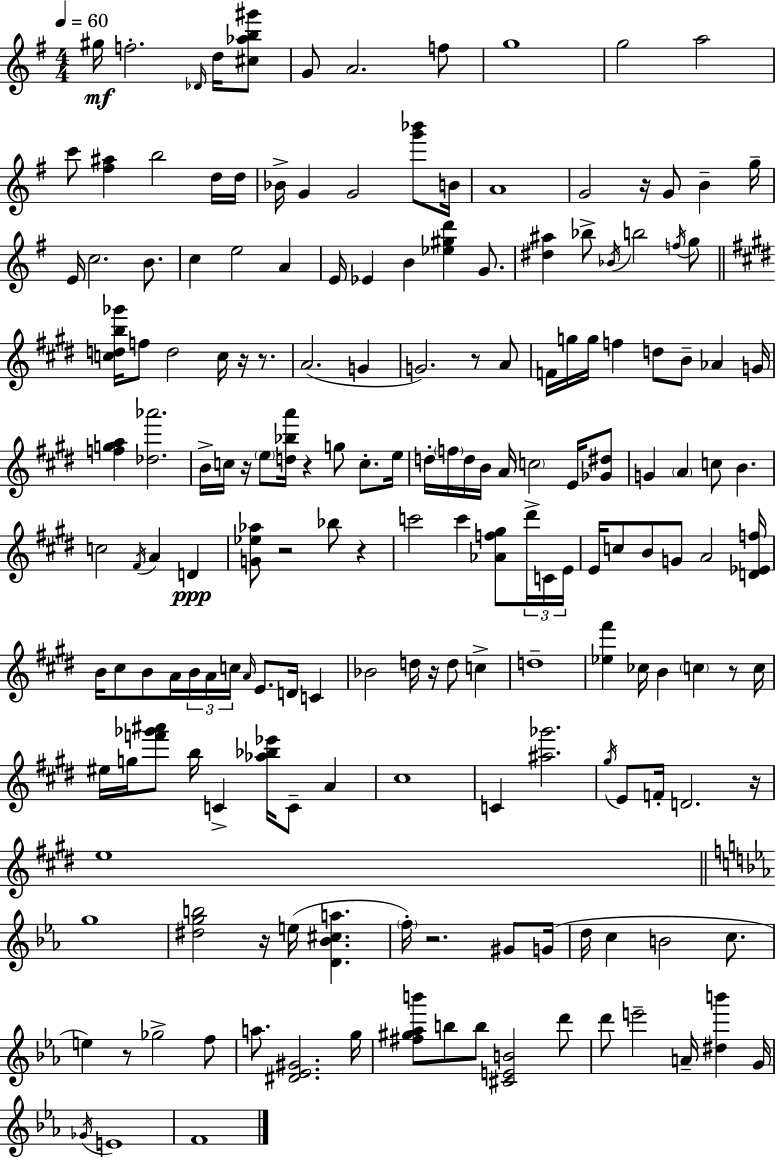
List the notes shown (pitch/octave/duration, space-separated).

G#5/s F5/h. {Db4/s} D5/s [C#5,Ab5,B5,G#6]/e G4/e A4/h. F5/e G5/w G5/h A5/h C6/e [F#5,A#5]/q B5/h D5/s D5/s Bb4/s G4/q G4/h [G6,Bb6]/e B4/s A4/w G4/h R/s G4/e B4/q G5/s E4/s C5/h. B4/e. C5/q E5/h A4/q E4/s Eb4/q B4/q [Eb5,G#5,D6]/q G4/e. [D#5,A#5]/q Bb5/e {Bb4/s} B5/h {F5/s} G5/e [C5,D5,B5,Gb6]/s F5/e D5/h C5/s R/s R/e. A4/h. G4/q G4/h. R/e A4/e F4/s G5/s G5/s F5/q D5/e B4/e Ab4/q G4/s [F5,G5,A5]/q [Db5,Ab6]/h. B4/s C5/s R/s E5/e [D5,Bb5,A6]/s R/q G5/e C5/e. E5/s D5/s F5/s D5/s B4/s A4/s C5/h E4/s [Gb4,D#5]/e G4/q A4/q C5/e B4/q. C5/h {F#4/s} A4/q D4/q [G4,Eb5,Ab5]/e R/h Bb5/e R/q C6/h C6/q [Ab4,F5,G#5]/e 3(D#6/s C4/s E4/s) E4/s C5/e B4/e G4/e A4/h [D4,Eb4,F5]/s B4/s C#5/e B4/e A4/s 3(B4/s A4/s C5/s) {A4/s} E4/e. D4/s C4/q Bb4/h D5/s R/s D5/e C5/q D5/w [Eb5,F#6]/q Cb5/s B4/q C5/q R/e C5/s E#5/s G5/s [F6,Gb6,A#6]/e B5/s C4/q [Ab5,Bb5,Eb6]/s C4/e A4/q C#5/w C4/q [A#5,Gb6]/h. {G#5/s} E4/e F4/s D4/h. R/s E5/w G5/w [D#5,G5,B5]/h R/s E5/s [D4,Bb4,C#5,A5]/q. F5/s R/h. G#4/e G4/s D5/s C5/q B4/h C5/e. E5/q R/e Gb5/h F5/e A5/e. [D#4,Eb4,G#4]/h. G5/s [F#5,G#5,Ab5,B6]/e B5/e B5/e [C#4,E4,B4]/h D6/e D6/e E6/h A4/s [D#5,B6]/q G4/s {Gb4/s} E4/w F4/w